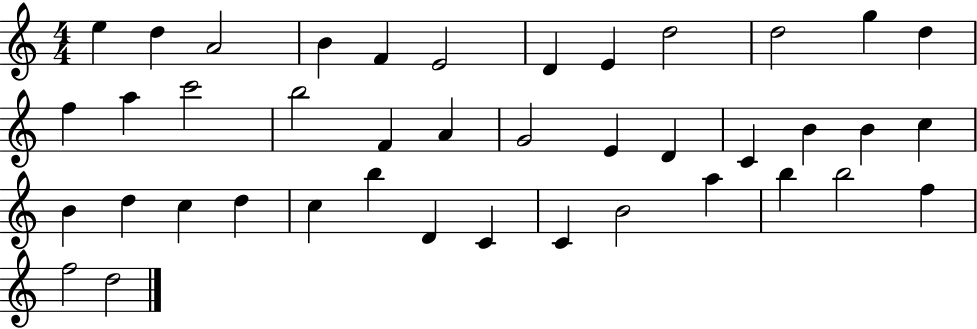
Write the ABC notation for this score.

X:1
T:
M:4/4
L:1/8
K:C
e2 d2 A4 | B2 F2 E4 | D2 E2 d4 | d4 g2 d2 |
f2 a2 c'4 | b4 F2 A2 | G4 E2 D2 | C2 B2 B2 c2 |
B2 d2 c2 d2 | c2 b2 D2 C2 | C2 B4 a2 | b2 b4 f2 |
f4 d4 |]